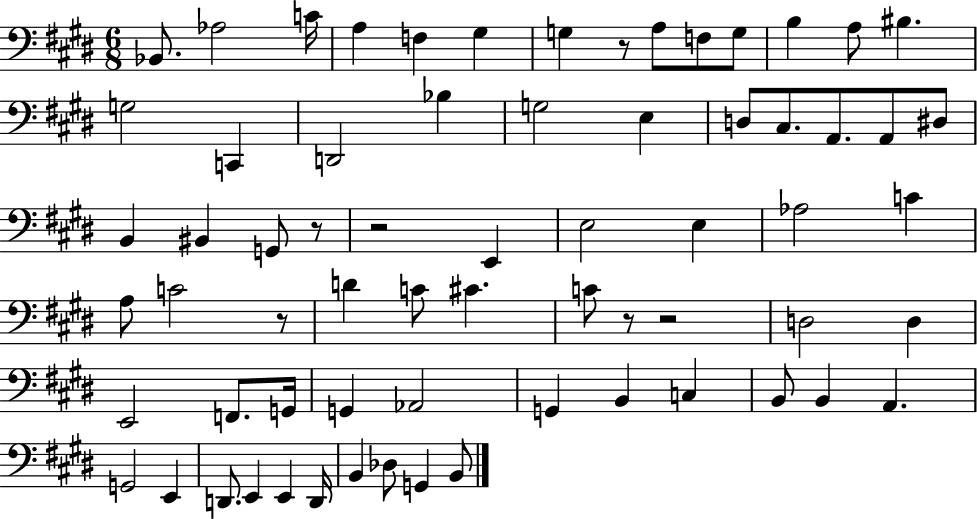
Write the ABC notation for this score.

X:1
T:
M:6/8
L:1/8
K:E clef=bass
_B,,3/2 _A,4 =C/2 | A,2 =F,2 G,2 | =G,2 z A, =F, =G, | B,2 A, ^B,3 |
=G,4 =C,,2 | =D,,4 _B,2 | =G,4 E,2 | =D, C,3/2 A,,3/2 A,, ^D, |
B,,2 ^B,,2 =G,, z | z4 E,,2 | E,4 E,2 | _A,4 =C2 |
A, =C4 z | =D2 =C ^C3 | =C z z4 | =D,4 =D,2 |
E,,4 =F,,3/2 =G,,/2 | =G,,2 _A,,4 | =G,,2 B,,2 =C,2 | B,, B,,2 A,,3 |
=G,,4 E,,2 | =D,,3/2 E,,2 E,,2 =D,,/2 | B,,2 _D, =G,,2 B,, |]